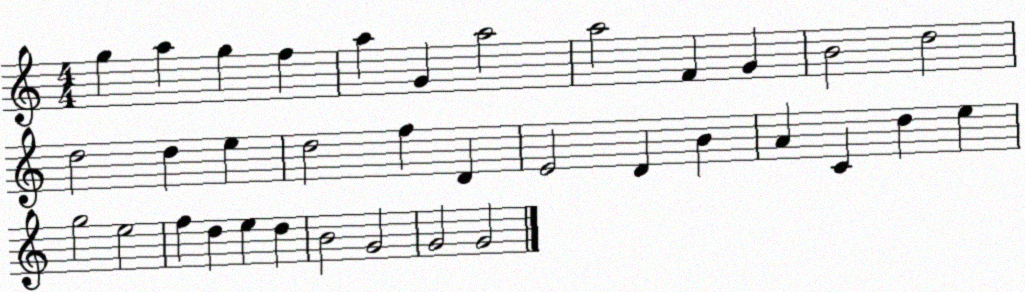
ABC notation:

X:1
T:
M:4/4
L:1/8
K:C
g2 a2 g2 f2 | a2 G2 a4 | a4 F2 G2 | B4 d4 |
d4 d2 e2 | d4 f2 D2 | E4 D2 B2 | A2 C2 d2 e2 |
g4 e4 | f2 d2 e2 d2 | B4 G4 | G4 G4 |]